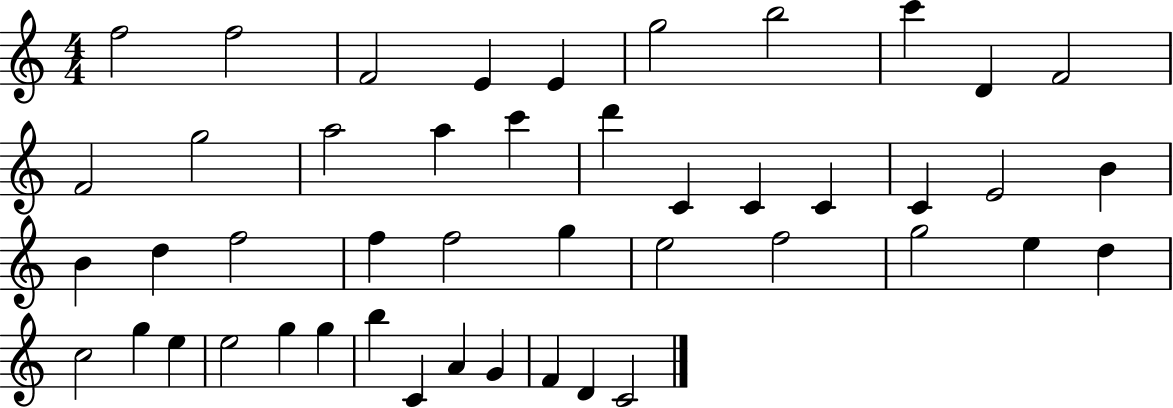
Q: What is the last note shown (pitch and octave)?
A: C4